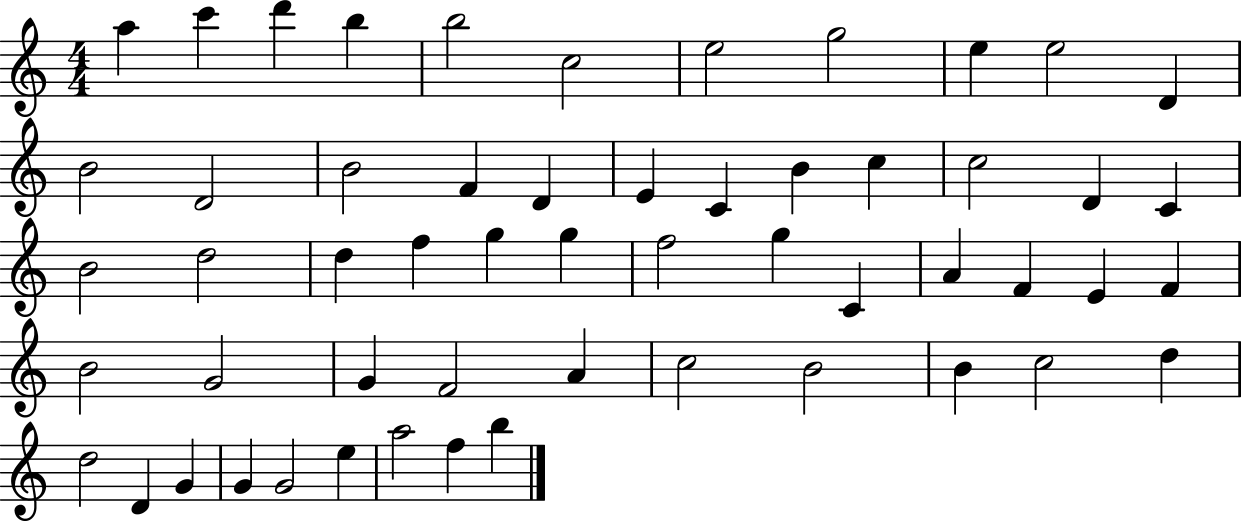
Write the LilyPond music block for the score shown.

{
  \clef treble
  \numericTimeSignature
  \time 4/4
  \key c \major
  a''4 c'''4 d'''4 b''4 | b''2 c''2 | e''2 g''2 | e''4 e''2 d'4 | \break b'2 d'2 | b'2 f'4 d'4 | e'4 c'4 b'4 c''4 | c''2 d'4 c'4 | \break b'2 d''2 | d''4 f''4 g''4 g''4 | f''2 g''4 c'4 | a'4 f'4 e'4 f'4 | \break b'2 g'2 | g'4 f'2 a'4 | c''2 b'2 | b'4 c''2 d''4 | \break d''2 d'4 g'4 | g'4 g'2 e''4 | a''2 f''4 b''4 | \bar "|."
}